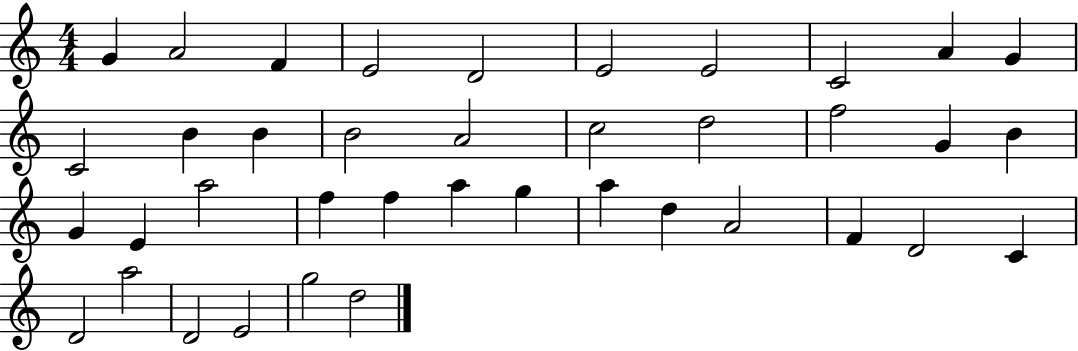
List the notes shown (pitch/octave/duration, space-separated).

G4/q A4/h F4/q E4/h D4/h E4/h E4/h C4/h A4/q G4/q C4/h B4/q B4/q B4/h A4/h C5/h D5/h F5/h G4/q B4/q G4/q E4/q A5/h F5/q F5/q A5/q G5/q A5/q D5/q A4/h F4/q D4/h C4/q D4/h A5/h D4/h E4/h G5/h D5/h